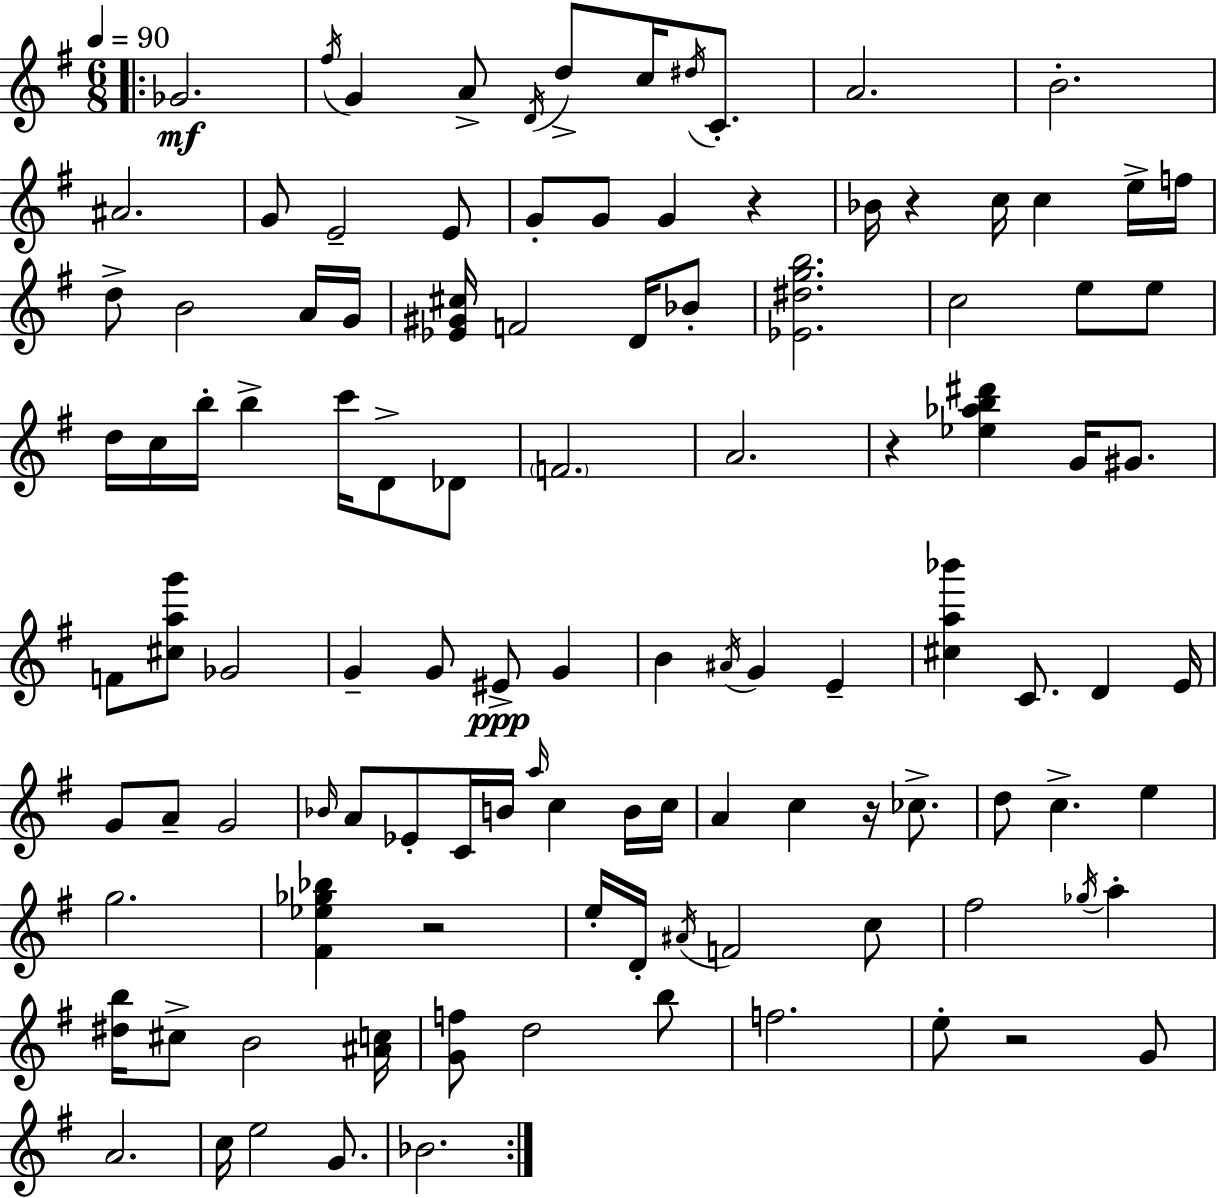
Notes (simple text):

Gb4/h. {F#5/s} G4/q A4/e {D4/s} D5/e C5/s {D#5/s} C4/e. A4/h. B4/h. A#4/h. G4/e E4/h E4/e G4/e G4/e G4/q R/q Bb4/s R/q C5/s C5/q E5/s F5/s D5/e B4/h A4/s G4/s [Eb4,G#4,C#5]/s F4/h D4/s Bb4/e [Eb4,D#5,G5,B5]/h. C5/h E5/e E5/e D5/s C5/s B5/s B5/q C6/s D4/e Db4/e F4/h. A4/h. R/q [Eb5,Ab5,B5,D#6]/q G4/s G#4/e. F4/e [C#5,A5,G6]/e Gb4/h G4/q G4/e E#4/e G4/q B4/q {A#4/s} G4/q E4/q [C#5,A5,Bb6]/q C4/e. D4/q E4/s G4/e A4/e G4/h {Bb4/s} A4/e Eb4/e C4/s B4/s {A5/s} C5/q B4/s C5/s A4/q C5/q R/s Cb5/e. D5/e C5/q. E5/q G5/h. [F#4,Eb5,Gb5,Bb5]/q R/h E5/s D4/s {A#4/s} F4/h C5/e F#5/h {Gb5/s} A5/q [D#5,B5]/s C#5/e B4/h [A#4,C5]/s [G4,F5]/e D5/h B5/e F5/h. E5/e R/h G4/e A4/h. C5/s E5/h G4/e. Bb4/h.